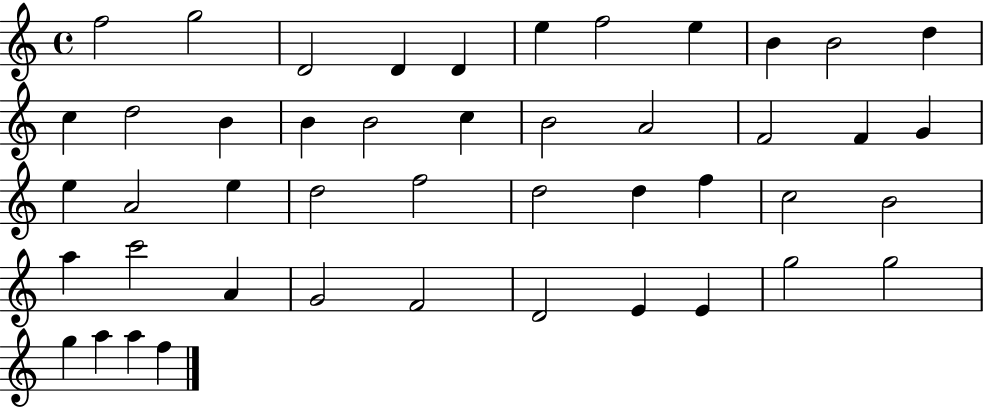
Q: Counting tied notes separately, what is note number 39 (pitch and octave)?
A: E4